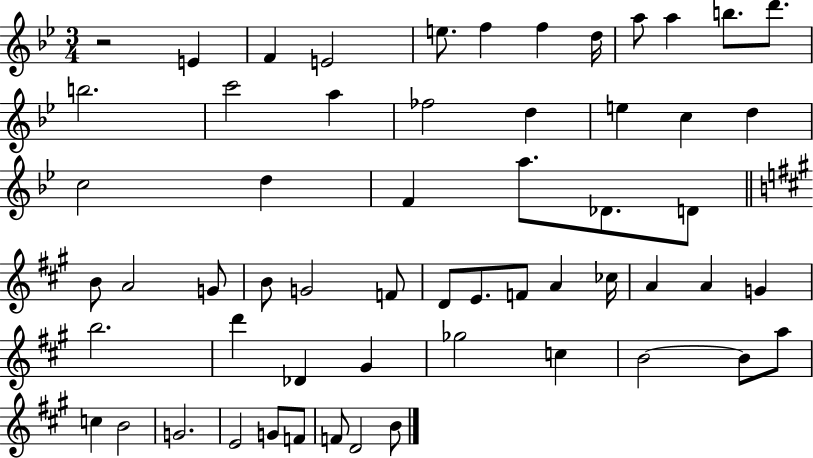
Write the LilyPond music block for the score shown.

{
  \clef treble
  \numericTimeSignature
  \time 3/4
  \key bes \major
  r2 e'4 | f'4 e'2 | e''8. f''4 f''4 d''16 | a''8 a''4 b''8. d'''8. | \break b''2. | c'''2 a''4 | fes''2 d''4 | e''4 c''4 d''4 | \break c''2 d''4 | f'4 a''8. des'8. d'8 | \bar "||" \break \key a \major b'8 a'2 g'8 | b'8 g'2 f'8 | d'8 e'8. f'8 a'4 ces''16 | a'4 a'4 g'4 | \break b''2. | d'''4 des'4 gis'4 | ges''2 c''4 | b'2~ b'8 a''8 | \break c''4 b'2 | g'2. | e'2 g'8 f'8 | f'8 d'2 b'8 | \break \bar "|."
}